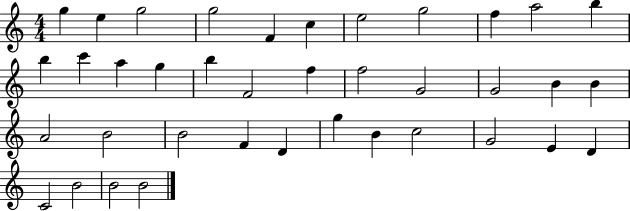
G5/q E5/q G5/h G5/h F4/q C5/q E5/h G5/h F5/q A5/h B5/q B5/q C6/q A5/q G5/q B5/q F4/h F5/q F5/h G4/h G4/h B4/q B4/q A4/h B4/h B4/h F4/q D4/q G5/q B4/q C5/h G4/h E4/q D4/q C4/h B4/h B4/h B4/h